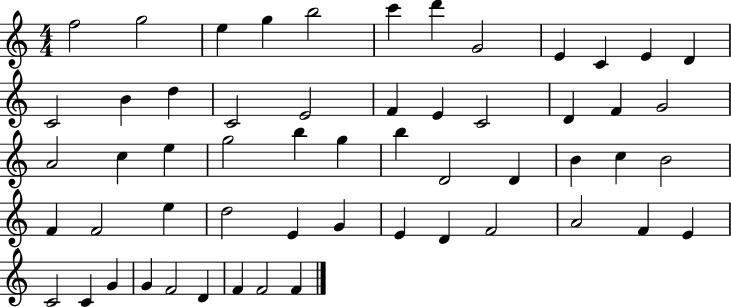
{
  \clef treble
  \numericTimeSignature
  \time 4/4
  \key c \major
  f''2 g''2 | e''4 g''4 b''2 | c'''4 d'''4 g'2 | e'4 c'4 e'4 d'4 | \break c'2 b'4 d''4 | c'2 e'2 | f'4 e'4 c'2 | d'4 f'4 g'2 | \break a'2 c''4 e''4 | g''2 b''4 g''4 | b''4 d'2 d'4 | b'4 c''4 b'2 | \break f'4 f'2 e''4 | d''2 e'4 g'4 | e'4 d'4 f'2 | a'2 f'4 e'4 | \break c'2 c'4 g'4 | g'4 f'2 d'4 | f'4 f'2 f'4 | \bar "|."
}